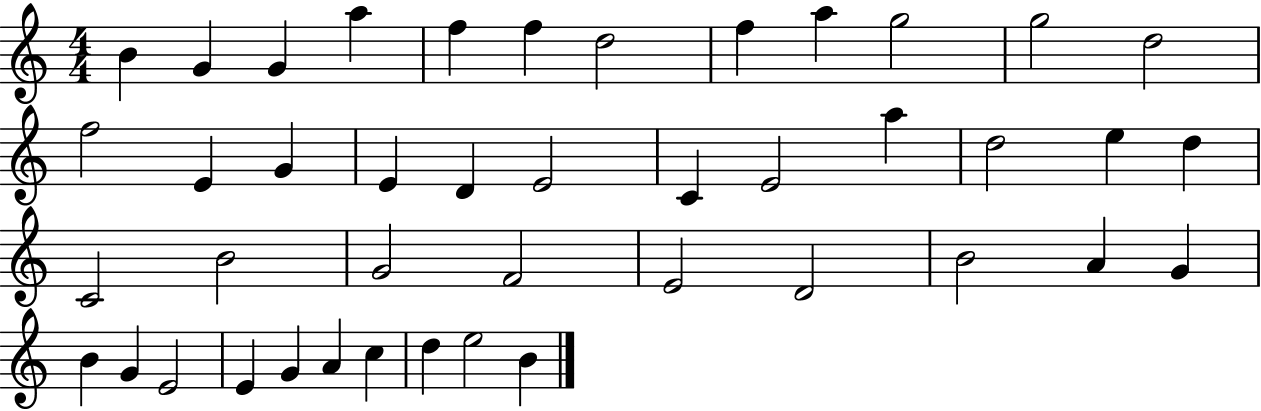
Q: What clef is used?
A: treble